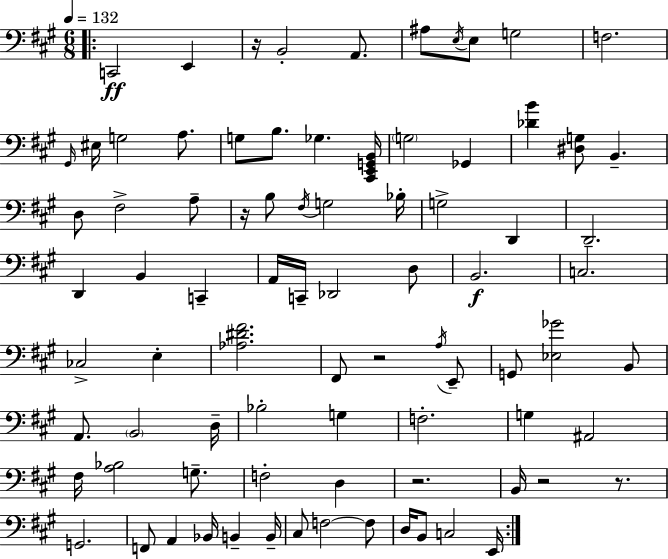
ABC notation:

X:1
T:
M:6/8
L:1/8
Q:1/4=132
K:A clef=bass
|: !ff!=C,,4 E,,2 | z/2 .B,,4 A,,3/2 | ^A, {/E,/2} E, =G,4 | =F,6 |
{G,,/2} ^E,/2 =G,4 A,3/2 | =G, B,3/2 _G,3 [C,,E,,=G,,B,,]/2 | =G,4 _G,,2 | [_DB]2 [^D,=G,] !tenuto!B,,3 |
D, !accent!F,4 !tenuto!A, | z/2 B, {/F,/2} =G,4 ._B,/2 | !accent!=G,4 D,,2 | !tenuto!D,,6 |
D,,2 B,,2 !tenuto!=C,,2 | A,,/2 !tenuto!=C,,/2 _D,,4 =D, | !f!B,,6 | =C,6 |
!accent!_C,4 .E,2 | [_A,^DF]6 | F,, z4 {/A,/2} !tenuto!E,, | =G,, [_E,_G]4 B,, |
A,,3/2 B,,4 !tenuto!D,/2 | ._B,4 =G,2 | .=F,6 | =G,2 ^A,,4 |
F,/2 [A,_B,]4 !tenuto!=G,3/2 | .=F,4 D,2 | z6 | B,,/2 z4 z3/2 |
=G,,6 | =F,, A,,2 _B,,/2 !tenuto!=B,,2 !tenuto!=B,,/2 | C, =F,4- =F, | D,/2 B,, =C,4 E,,/2 :|